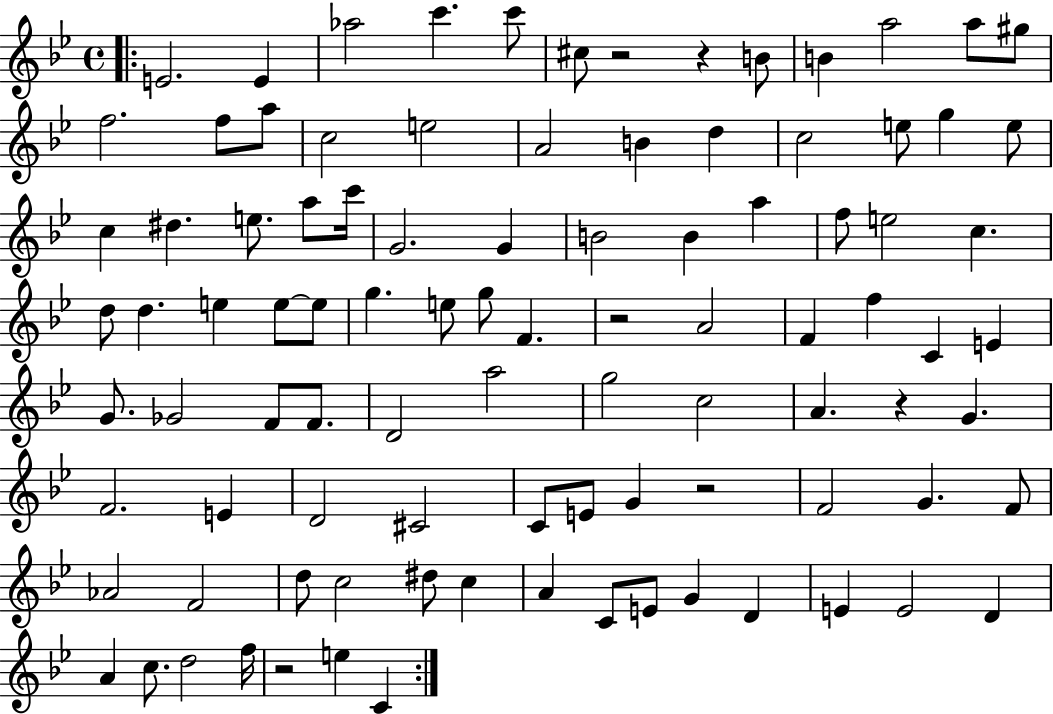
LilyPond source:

{
  \clef treble
  \time 4/4
  \defaultTimeSignature
  \key bes \major
  \repeat volta 2 { \bar ".|:" e'2. e'4 | aes''2 c'''4. c'''8 | cis''8 r2 r4 b'8 | b'4 a''2 a''8 gis''8 | \break f''2. f''8 a''8 | c''2 e''2 | a'2 b'4 d''4 | c''2 e''8 g''4 e''8 | \break c''4 dis''4. e''8. a''8 c'''16 | g'2. g'4 | b'2 b'4 a''4 | f''8 e''2 c''4. | \break d''8 d''4. e''4 e''8~ e''8 | g''4. e''8 g''8 f'4. | r2 a'2 | f'4 f''4 c'4 e'4 | \break g'8. ges'2 f'8 f'8. | d'2 a''2 | g''2 c''2 | a'4. r4 g'4. | \break f'2. e'4 | d'2 cis'2 | c'8 e'8 g'4 r2 | f'2 g'4. f'8 | \break aes'2 f'2 | d''8 c''2 dis''8 c''4 | a'4 c'8 e'8 g'4 d'4 | e'4 e'2 d'4 | \break a'4 c''8. d''2 f''16 | r2 e''4 c'4 | }
}